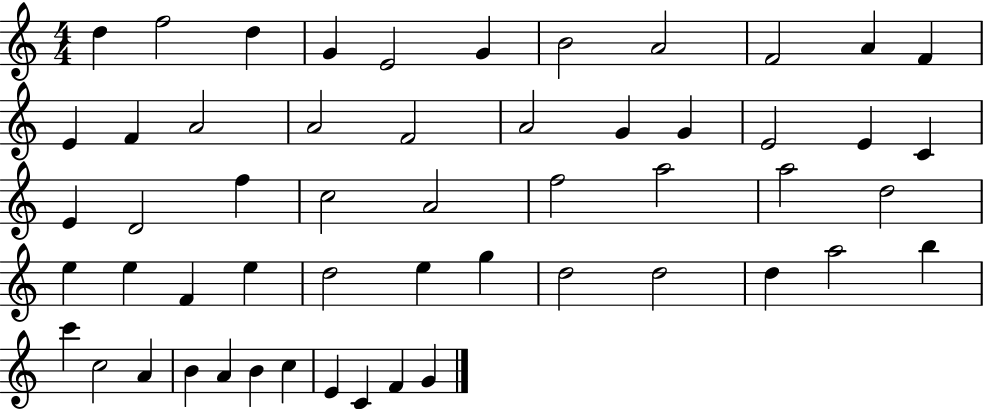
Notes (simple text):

D5/q F5/h D5/q G4/q E4/h G4/q B4/h A4/h F4/h A4/q F4/q E4/q F4/q A4/h A4/h F4/h A4/h G4/q G4/q E4/h E4/q C4/q E4/q D4/h F5/q C5/h A4/h F5/h A5/h A5/h D5/h E5/q E5/q F4/q E5/q D5/h E5/q G5/q D5/h D5/h D5/q A5/h B5/q C6/q C5/h A4/q B4/q A4/q B4/q C5/q E4/q C4/q F4/q G4/q